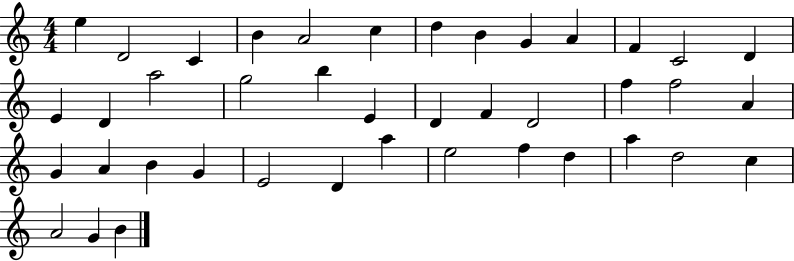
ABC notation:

X:1
T:
M:4/4
L:1/8
K:C
e2 D4 C2 | B2 A4 c2 | d2 B2 G2 A2 | F2 C4 D2 |
E2 D2 a4 | g4 b2 E2 | D2 F2 D4 | f2 f4 A2 |
G2 A2 B2 G2 | E4 D2 a2 | e4 f2 d2 | a2 d4 c2 |
A4 G2 B2 |]